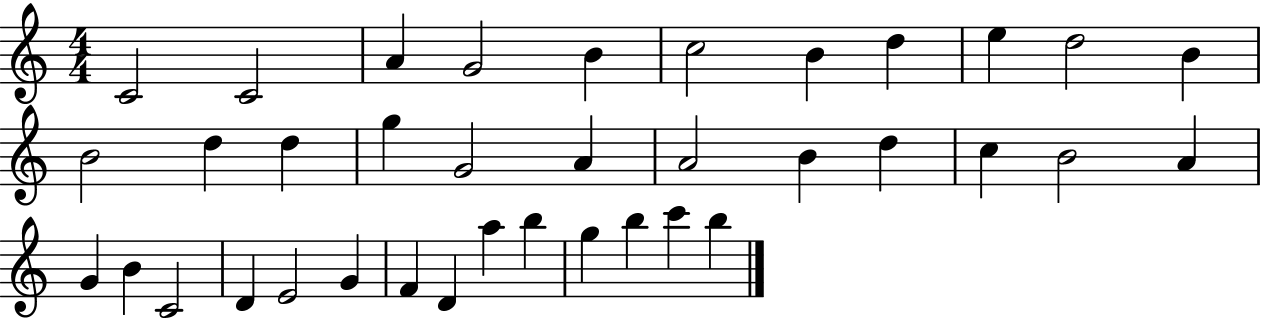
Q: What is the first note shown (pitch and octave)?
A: C4